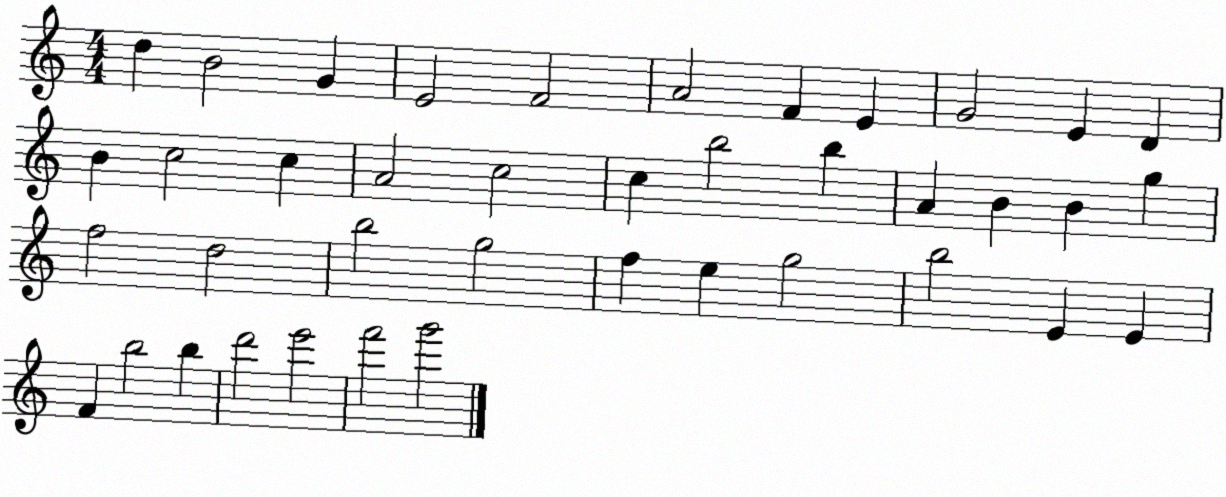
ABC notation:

X:1
T:
M:4/4
L:1/8
K:C
d2 B4 G2 | E4 F4 | A4 F2 E2 | G4 E2 D2 |
B2 c4 c2 | A4 c4 | c2 b4 b2 | A2 B2 B2 g2 |
f4 d4 | b4 g4 | f2 e2 g4 | b4 E2 E2 |
F2 b4 b2 | d'4 e'4 | f'4 g'4 |]